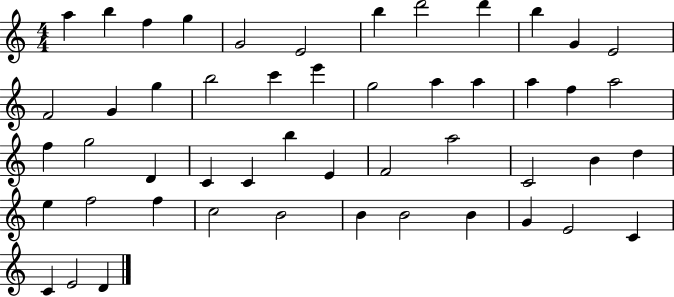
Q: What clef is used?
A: treble